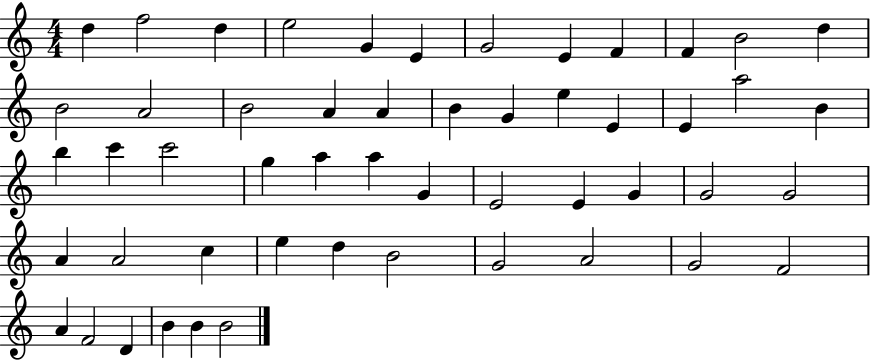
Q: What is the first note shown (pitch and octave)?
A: D5